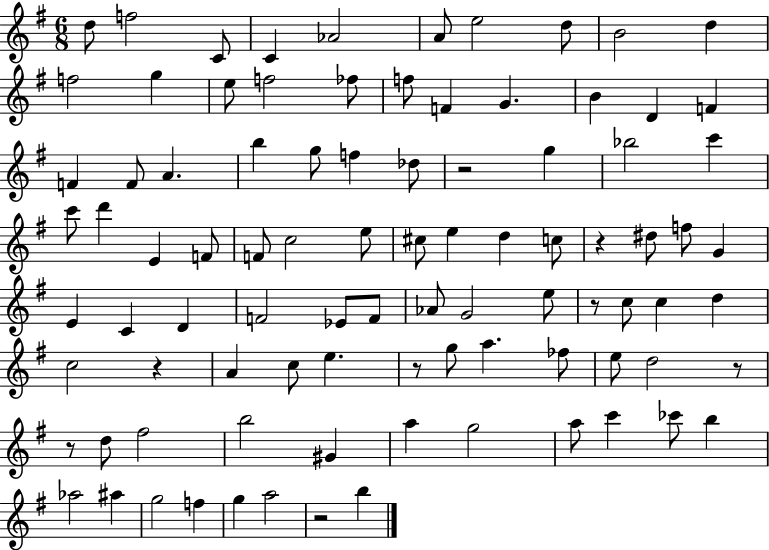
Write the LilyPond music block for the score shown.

{
  \clef treble
  \numericTimeSignature
  \time 6/8
  \key g \major
  d''8 f''2 c'8 | c'4 aes'2 | a'8 e''2 d''8 | b'2 d''4 | \break f''2 g''4 | e''8 f''2 fes''8 | f''8 f'4 g'4. | b'4 d'4 f'4 | \break f'4 f'8 a'4. | b''4 g''8 f''4 des''8 | r2 g''4 | bes''2 c'''4 | \break c'''8 d'''4 e'4 f'8 | f'8 c''2 e''8 | cis''8 e''4 d''4 c''8 | r4 dis''8 f''8 g'4 | \break e'4 c'4 d'4 | f'2 ees'8 f'8 | aes'8 g'2 e''8 | r8 c''8 c''4 d''4 | \break c''2 r4 | a'4 c''8 e''4. | r8 g''8 a''4. fes''8 | e''8 d''2 r8 | \break r8 d''8 fis''2 | b''2 gis'4 | a''4 g''2 | a''8 c'''4 ces'''8 b''4 | \break aes''2 ais''4 | g''2 f''4 | g''4 a''2 | r2 b''4 | \break \bar "|."
}